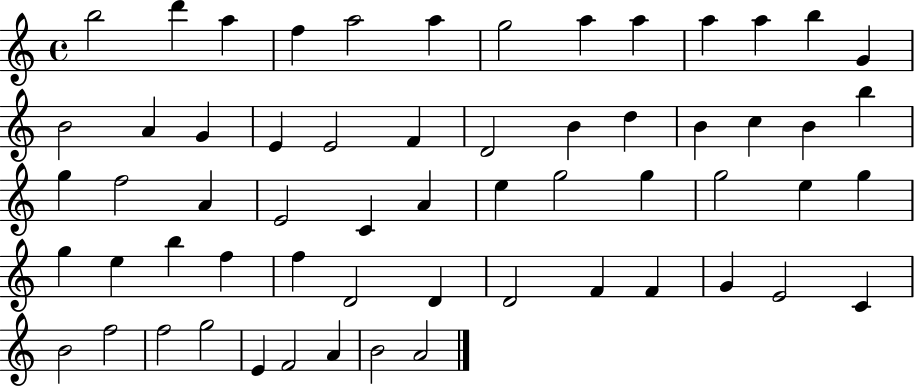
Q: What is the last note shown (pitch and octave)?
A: A4